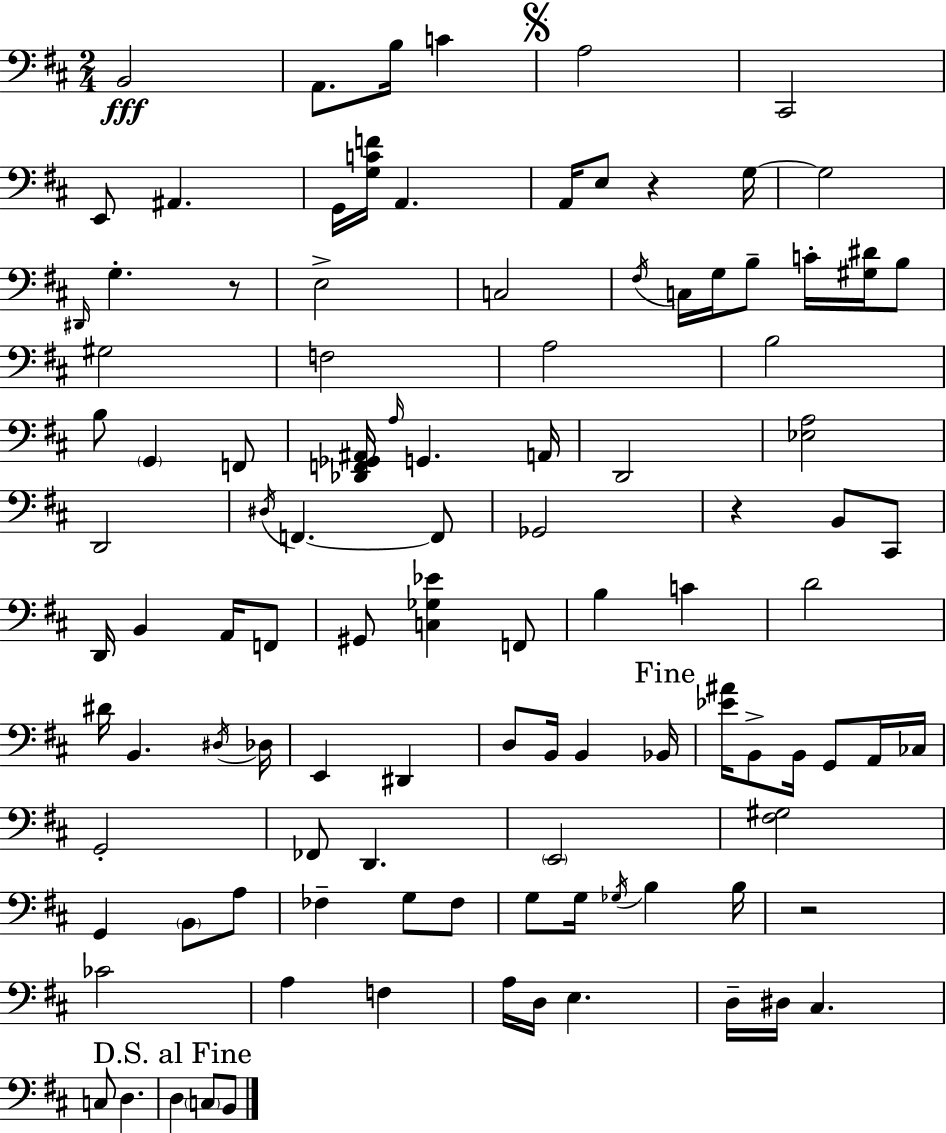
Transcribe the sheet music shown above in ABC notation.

X:1
T:
M:2/4
L:1/8
K:D clef=bass
!fff!B,,4 | A,,3/2 B,/2 =C2 !segno!| A,4 | C,,4 |
E,, ^A,,3 | G,,/2 [G,=C=F]/2 A,,3 | A,,/2 E, z2 G,/2- | G,4 |
{^D,,/2} .G,3 z | !accent!E,4 | =C,4 | {/F,/2} =C,/2 G,/2 !tenuto!B, .=C/2 [^G,^D]/2 B, |
^G,4 | =F,4 | A,4 | B,4 |
B, G,,2 =F,, | [_D,,=F,,_G,,^A,,]/2 {=A,/2} =G,,3 =A,,/2 | D,,4 | [_E,A,]4 |
D,,4 | {/^D,/2} =F,,3- =F,, | _G,,4 | z2 B,, C,, |
D,,/2 B,,2 A,,/2 =F,, | ^G,, [=C,_G,_E]2 =F,, | B,2 =C2 | D4 |
^D/2 B,,3 {/^D,/2} _D,/2 | E,,2 ^D,,2 | D, B,,/2 B,,2 _B,,/2 "^Fine"| [_E^A]/2 !accent!B,, B,,/2 G,, =A,,/2 _C,/2 |
.G,,4 | _F,, D,,3 | E,,4 | [F,^G,]4 |
G,,2 B,, A, | !tenuto!_F,2 G, _F, | G, G,/2 {/_G,/2} B,2 B,/2 | z4 |
_C4 | A,2 =F,2 | A,/2 D,/2 E,3 | !tenuto!D,/2 ^D,/2 C,3 |
=C, D,3 | D,2 =C, B,, "^D.S. al Fine"|]